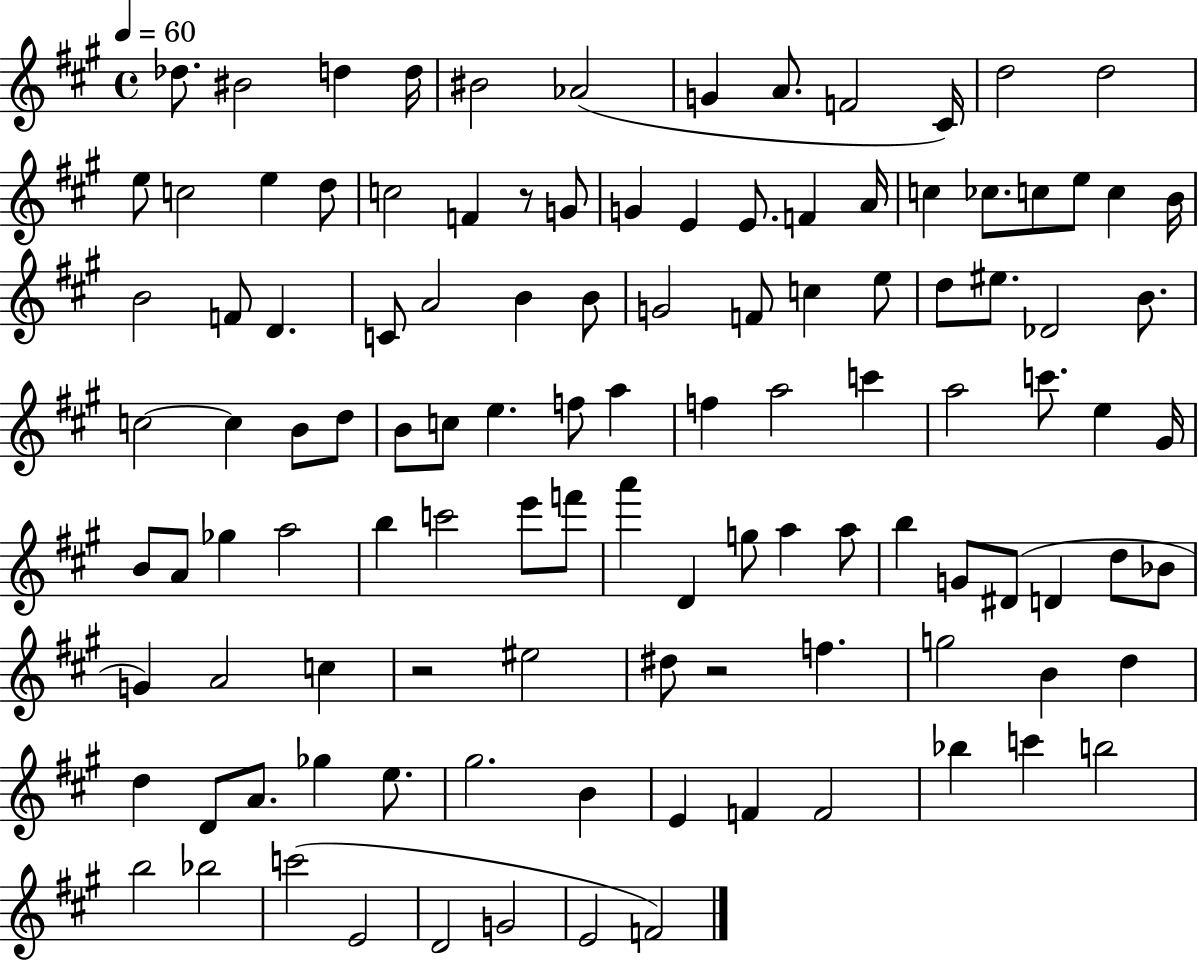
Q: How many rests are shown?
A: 3